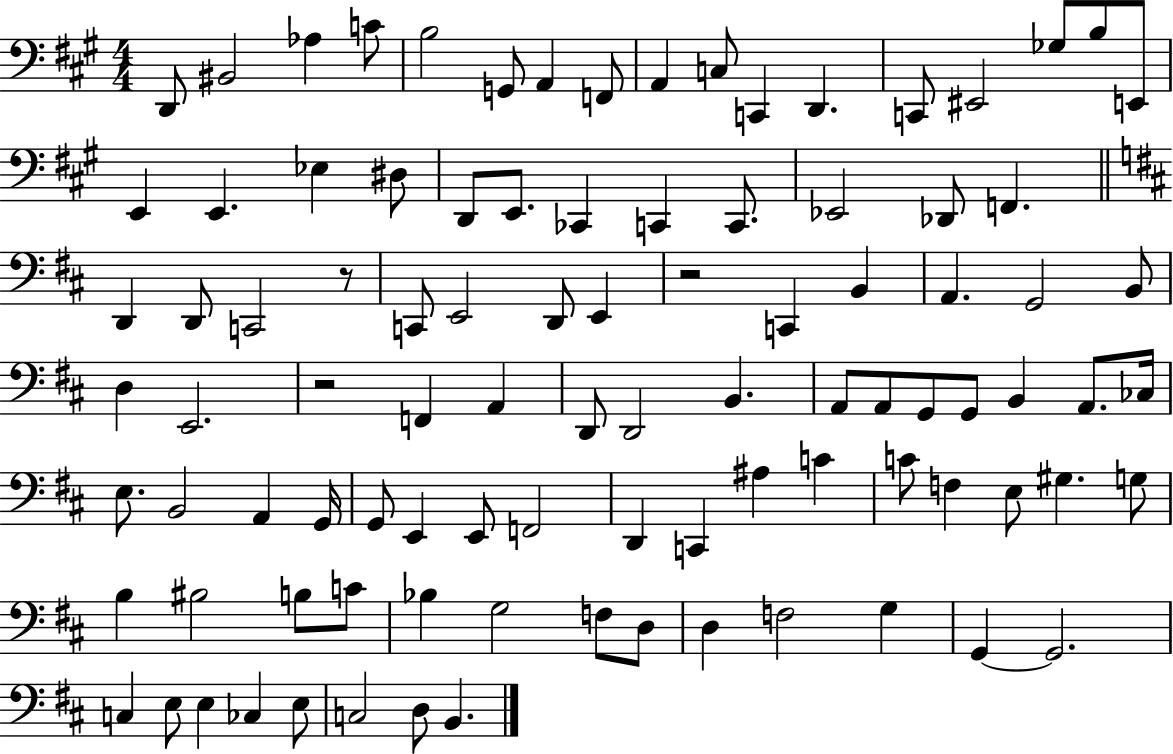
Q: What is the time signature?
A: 4/4